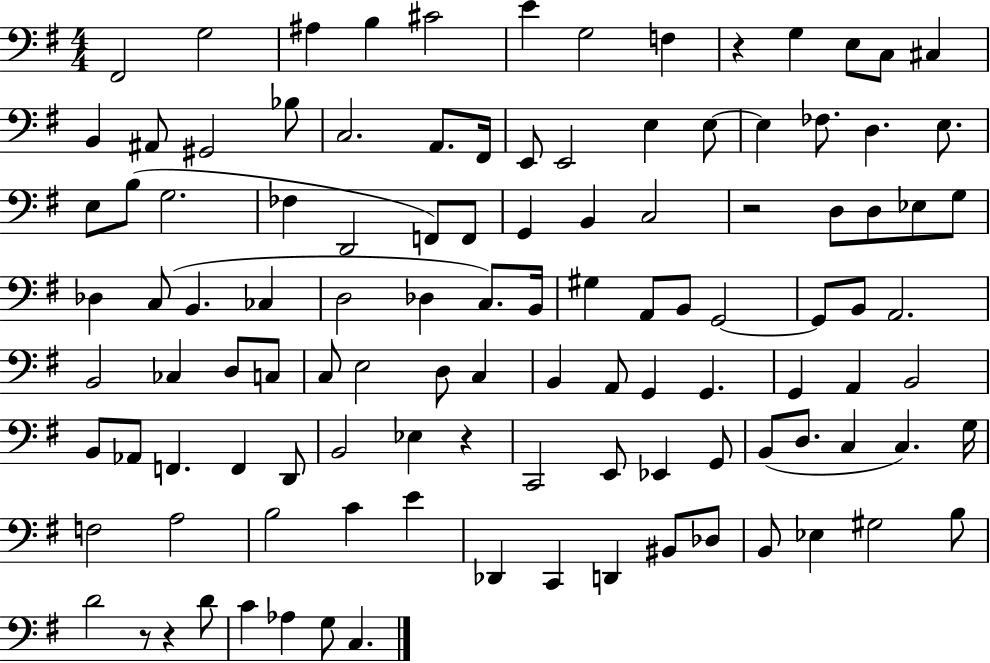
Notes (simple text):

F#2/h G3/h A#3/q B3/q C#4/h E4/q G3/h F3/q R/q G3/q E3/e C3/e C#3/q B2/q A#2/e G#2/h Bb3/e C3/h. A2/e. F#2/s E2/e E2/h E3/q E3/e E3/q Fb3/e. D3/q. E3/e. E3/e B3/e G3/h. Fb3/q D2/h F2/e F2/e G2/q B2/q C3/h R/h D3/e D3/e Eb3/e G3/e Db3/q C3/e B2/q. Cb3/q D3/h Db3/q C3/e. B2/s G#3/q A2/e B2/e G2/h G2/e B2/e A2/h. B2/h Cb3/q D3/e C3/e C3/e E3/h D3/e C3/q B2/q A2/e G2/q G2/q. G2/q A2/q B2/h B2/e Ab2/e F2/q. F2/q D2/e B2/h Eb3/q R/q C2/h E2/e Eb2/q G2/e B2/e D3/e. C3/q C3/q. G3/s F3/h A3/h B3/h C4/q E4/q Db2/q C2/q D2/q B#2/e Db3/e B2/e Eb3/q G#3/h B3/e D4/h R/e R/q D4/e C4/q Ab3/q G3/e C3/q.